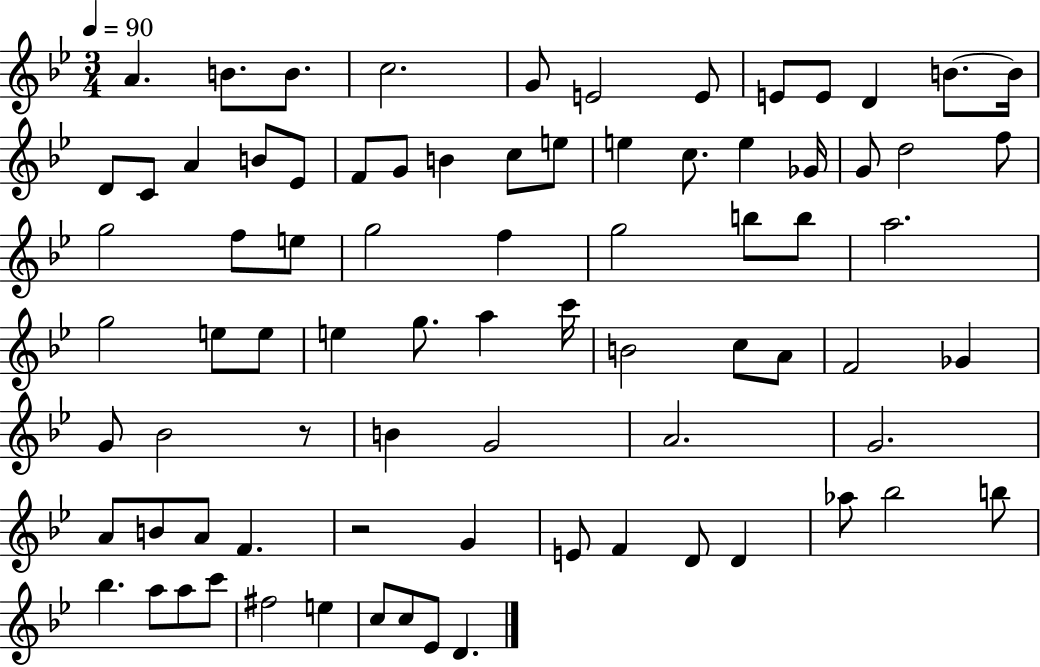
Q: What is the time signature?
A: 3/4